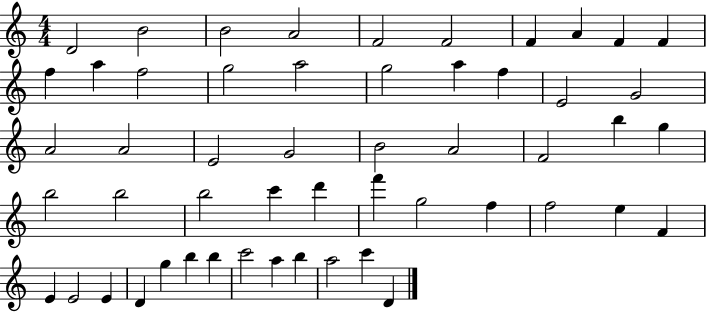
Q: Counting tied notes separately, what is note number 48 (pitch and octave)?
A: C6